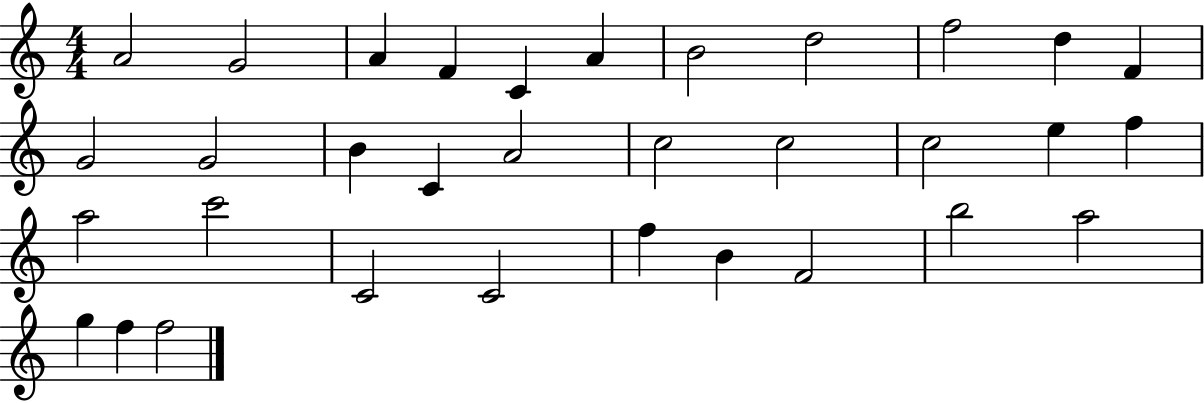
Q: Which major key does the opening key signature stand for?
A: C major